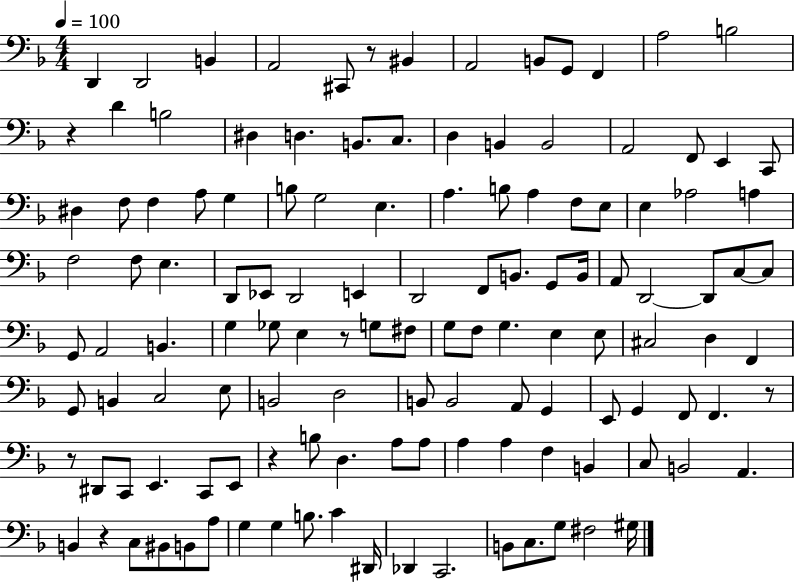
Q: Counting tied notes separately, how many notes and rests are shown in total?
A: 128